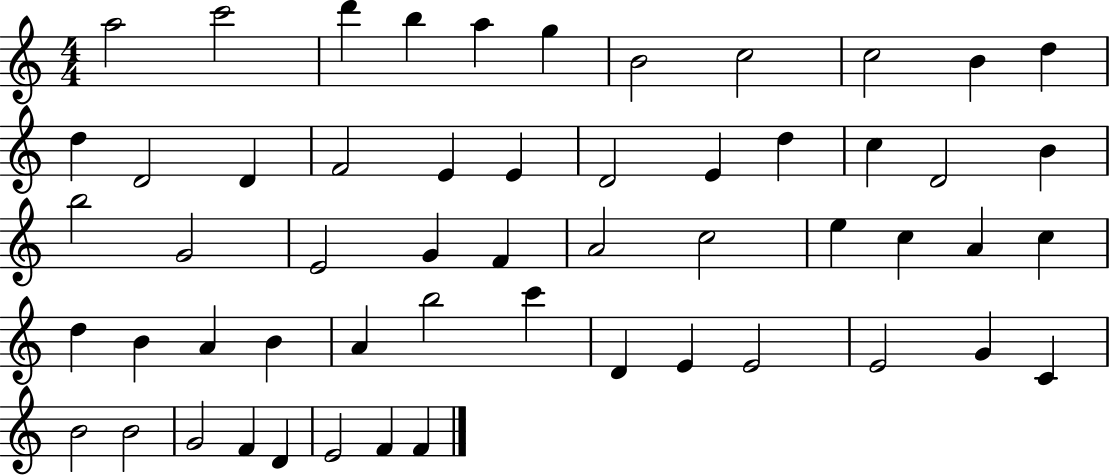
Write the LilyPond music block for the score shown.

{
  \clef treble
  \numericTimeSignature
  \time 4/4
  \key c \major
  a''2 c'''2 | d'''4 b''4 a''4 g''4 | b'2 c''2 | c''2 b'4 d''4 | \break d''4 d'2 d'4 | f'2 e'4 e'4 | d'2 e'4 d''4 | c''4 d'2 b'4 | \break b''2 g'2 | e'2 g'4 f'4 | a'2 c''2 | e''4 c''4 a'4 c''4 | \break d''4 b'4 a'4 b'4 | a'4 b''2 c'''4 | d'4 e'4 e'2 | e'2 g'4 c'4 | \break b'2 b'2 | g'2 f'4 d'4 | e'2 f'4 f'4 | \bar "|."
}